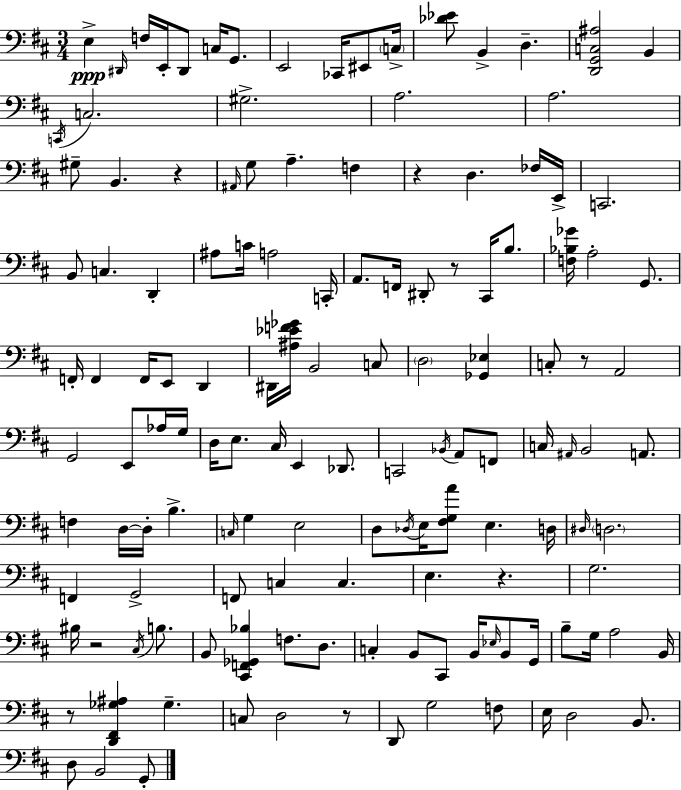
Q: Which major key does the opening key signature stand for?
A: D major